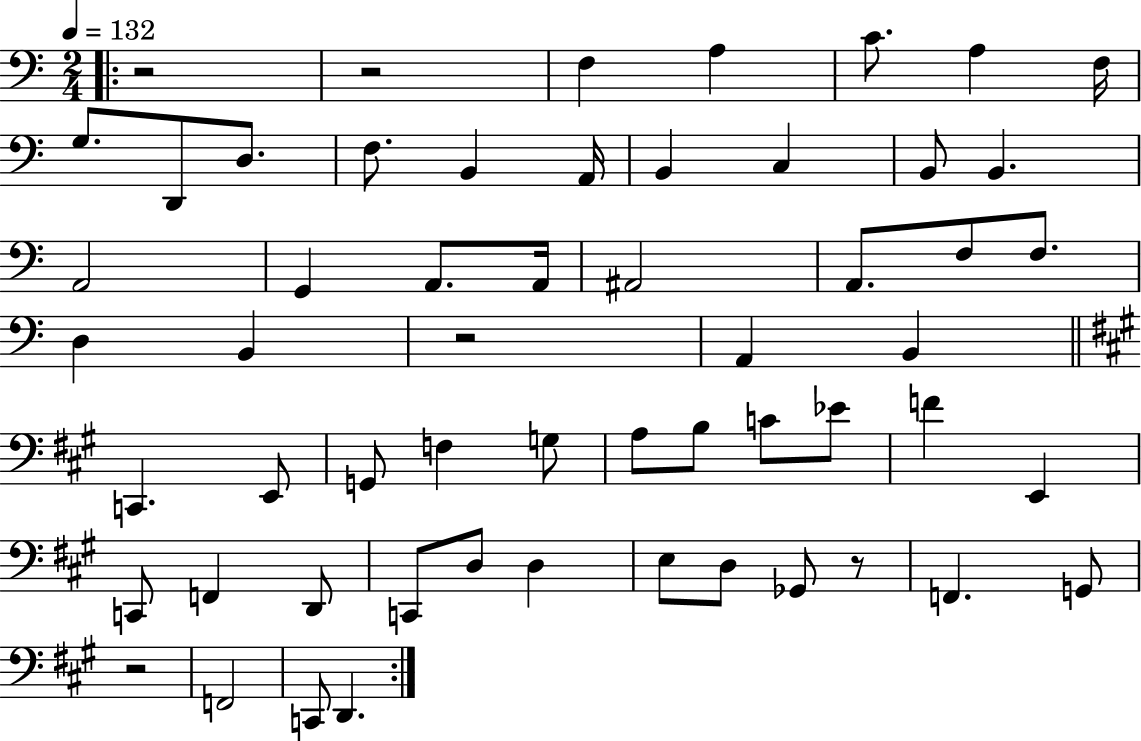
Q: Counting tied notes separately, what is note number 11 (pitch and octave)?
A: A2